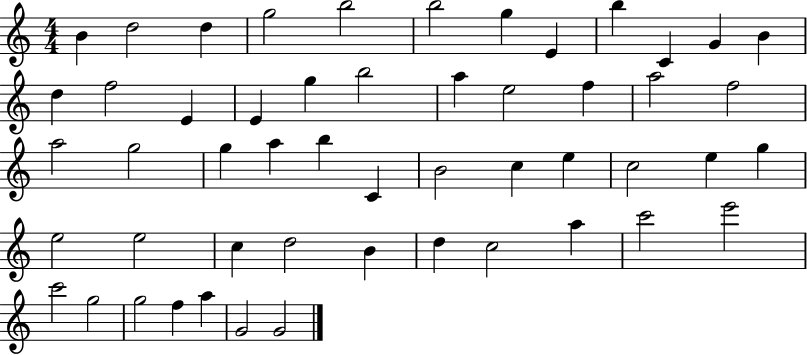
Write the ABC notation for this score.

X:1
T:
M:4/4
L:1/8
K:C
B2 d4 d2 | g4 b4 | b4 g2 E2 | b2 C2 G2 B2 |
d2 f4 E2 | E2 g2 b4 | a2 e4 f2 | a4 f4 |
a4 g4 | g2 a2 b2 C2 | B4 c2 e2 | c4 e2 g2 |
e4 e4 | c2 d4 B2 | d2 c4 a2 | c'4 e'4 |
c'4 g4 | g4 f2 a2 | G4 G4 |]